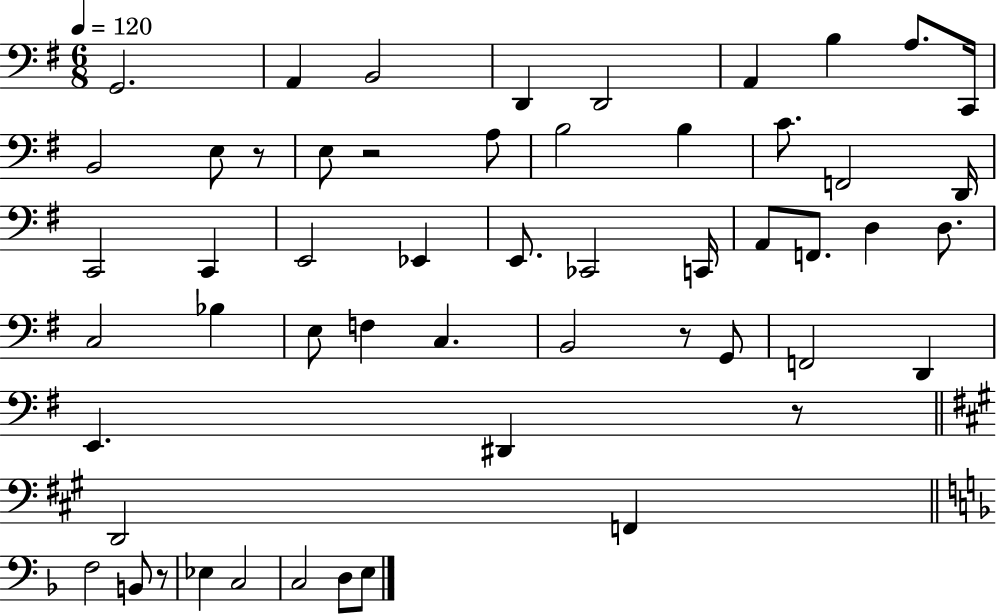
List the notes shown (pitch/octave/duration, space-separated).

G2/h. A2/q B2/h D2/q D2/h A2/q B3/q A3/e. C2/s B2/h E3/e R/e E3/e R/h A3/e B3/h B3/q C4/e. F2/h D2/s C2/h C2/q E2/h Eb2/q E2/e. Cb2/h C2/s A2/e F2/e. D3/q D3/e. C3/h Bb3/q E3/e F3/q C3/q. B2/h R/e G2/e F2/h D2/q E2/q. D#2/q R/e D2/h F2/q F3/h B2/e R/e Eb3/q C3/h C3/h D3/e E3/e